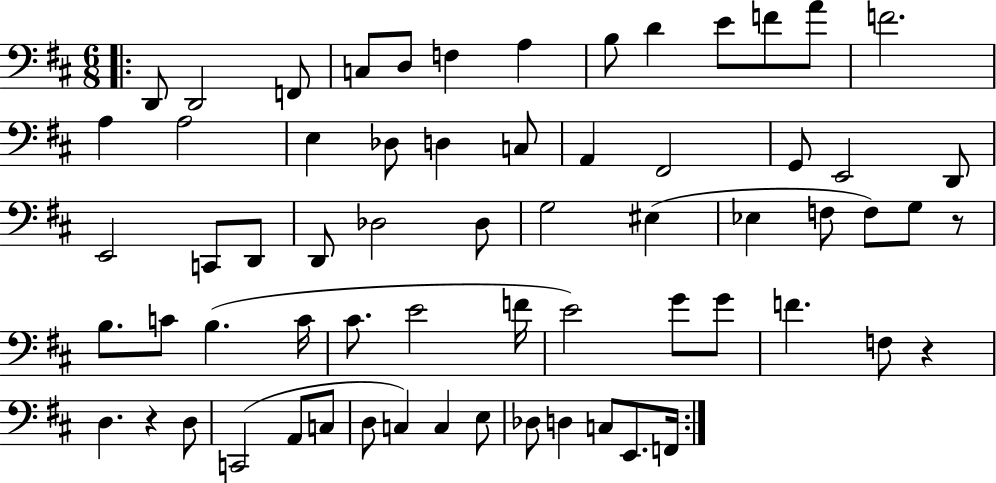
D2/e D2/h F2/e C3/e D3/e F3/q A3/q B3/e D4/q E4/e F4/e A4/e F4/h. A3/q A3/h E3/q Db3/e D3/q C3/e A2/q F#2/h G2/e E2/h D2/e E2/h C2/e D2/e D2/e Db3/h Db3/e G3/h E#3/q Eb3/q F3/e F3/e G3/e R/e B3/e. C4/e B3/q. C4/s C#4/e. E4/h F4/s E4/h G4/e G4/e F4/q. F3/e R/q D3/q. R/q D3/e C2/h A2/e C3/e D3/e C3/q C3/q E3/e Db3/e D3/q C3/e E2/e. F2/s